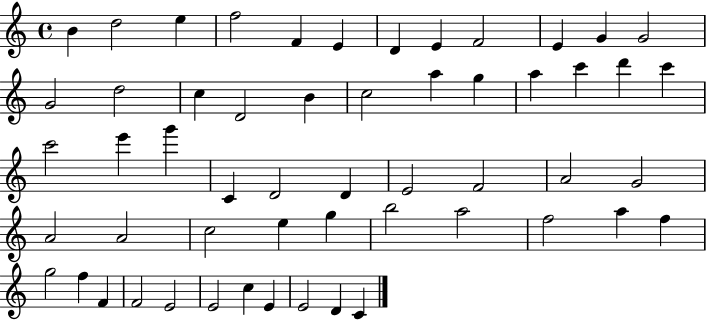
B4/q D5/h E5/q F5/h F4/q E4/q D4/q E4/q F4/h E4/q G4/q G4/h G4/h D5/h C5/q D4/h B4/q C5/h A5/q G5/q A5/q C6/q D6/q C6/q C6/h E6/q G6/q C4/q D4/h D4/q E4/h F4/h A4/h G4/h A4/h A4/h C5/h E5/q G5/q B5/h A5/h F5/h A5/q F5/q G5/h F5/q F4/q F4/h E4/h E4/h C5/q E4/q E4/h D4/q C4/q